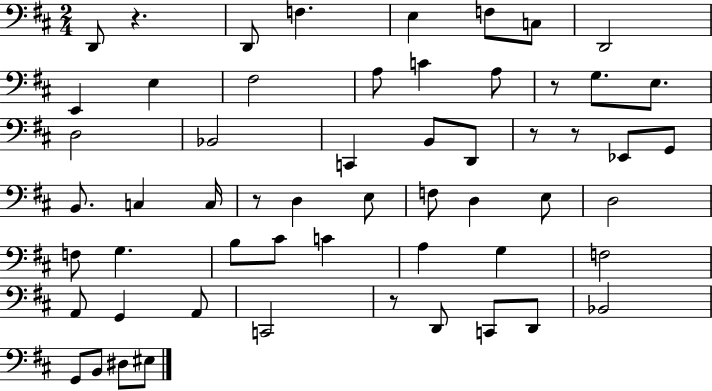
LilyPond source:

{
  \clef bass
  \numericTimeSignature
  \time 2/4
  \key d \major
  d,8 r4. | d,8 f4. | e4 f8 c8 | d,2 | \break e,4 e4 | fis2 | a8 c'4 a8 | r8 g8. e8. | \break d2 | bes,2 | c,4 b,8 d,8 | r8 r8 ees,8 g,8 | \break b,8. c4 c16 | r8 d4 e8 | f8 d4 e8 | d2 | \break f8 g4. | b8 cis'8 c'4 | a4 g4 | f2 | \break a,8 g,4 a,8 | c,2 | r8 d,8 c,8 d,8 | bes,2 | \break g,8 b,8 dis8 eis8 | \bar "|."
}